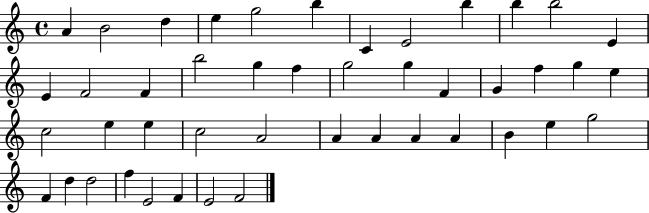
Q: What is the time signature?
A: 4/4